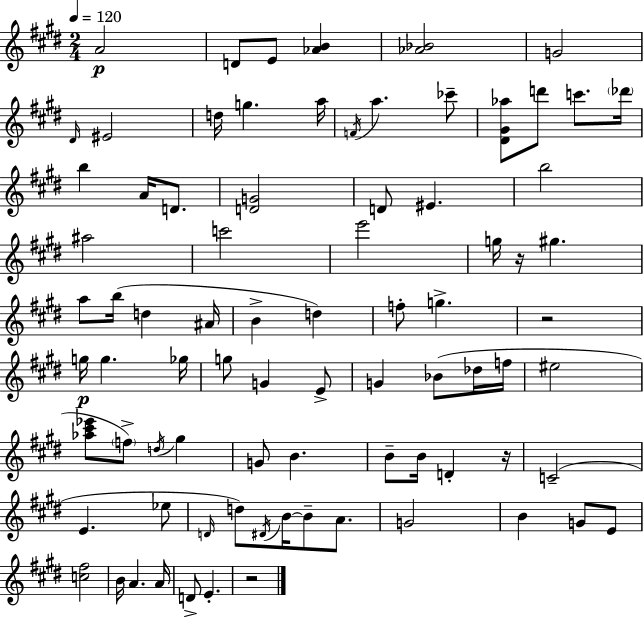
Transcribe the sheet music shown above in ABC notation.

X:1
T:
M:2/4
L:1/8
Q:1/4=120
K:E
!p!A4 | =D E [_AB]2 | [_A_B]4 | =G4 |
{D/2} ^E4 | =d/2 =g3 a/2 | {/=F/2} a3 !tenuto!_c' | [DG_a] =d' =c'3/2 _d'/2 |
b2 A/2 =D3/2 | [=D=G]4 | =D ^E3 | b4 |
^a4 | =c'4 | e'4 | =g/2 z/2 ^g3 |
a (b/2 =d2 ^A/2 | !accent!B2 =d2) | .=f !accent!=g3 | z4 |
!p!=g/2 =g3 _g/2 | =g =G2 !accent!E | =G2 (_B _d/2 =f/2 | ^e4 |
[_ac'_e'] !accent!=f) {/=d/2} g2 | =G B3 | !tenuto!B B/2 .=D2 z/2 | (!tenuto!=C4 |
E3 _e | {=D/2} =d) {/^D/2} B/2- !tenuto!B A3/2 | =G4 | B2 =G E |
[=cf]4 | B/2 A3 A/2 | !accent!=D .E3 | z4 |]